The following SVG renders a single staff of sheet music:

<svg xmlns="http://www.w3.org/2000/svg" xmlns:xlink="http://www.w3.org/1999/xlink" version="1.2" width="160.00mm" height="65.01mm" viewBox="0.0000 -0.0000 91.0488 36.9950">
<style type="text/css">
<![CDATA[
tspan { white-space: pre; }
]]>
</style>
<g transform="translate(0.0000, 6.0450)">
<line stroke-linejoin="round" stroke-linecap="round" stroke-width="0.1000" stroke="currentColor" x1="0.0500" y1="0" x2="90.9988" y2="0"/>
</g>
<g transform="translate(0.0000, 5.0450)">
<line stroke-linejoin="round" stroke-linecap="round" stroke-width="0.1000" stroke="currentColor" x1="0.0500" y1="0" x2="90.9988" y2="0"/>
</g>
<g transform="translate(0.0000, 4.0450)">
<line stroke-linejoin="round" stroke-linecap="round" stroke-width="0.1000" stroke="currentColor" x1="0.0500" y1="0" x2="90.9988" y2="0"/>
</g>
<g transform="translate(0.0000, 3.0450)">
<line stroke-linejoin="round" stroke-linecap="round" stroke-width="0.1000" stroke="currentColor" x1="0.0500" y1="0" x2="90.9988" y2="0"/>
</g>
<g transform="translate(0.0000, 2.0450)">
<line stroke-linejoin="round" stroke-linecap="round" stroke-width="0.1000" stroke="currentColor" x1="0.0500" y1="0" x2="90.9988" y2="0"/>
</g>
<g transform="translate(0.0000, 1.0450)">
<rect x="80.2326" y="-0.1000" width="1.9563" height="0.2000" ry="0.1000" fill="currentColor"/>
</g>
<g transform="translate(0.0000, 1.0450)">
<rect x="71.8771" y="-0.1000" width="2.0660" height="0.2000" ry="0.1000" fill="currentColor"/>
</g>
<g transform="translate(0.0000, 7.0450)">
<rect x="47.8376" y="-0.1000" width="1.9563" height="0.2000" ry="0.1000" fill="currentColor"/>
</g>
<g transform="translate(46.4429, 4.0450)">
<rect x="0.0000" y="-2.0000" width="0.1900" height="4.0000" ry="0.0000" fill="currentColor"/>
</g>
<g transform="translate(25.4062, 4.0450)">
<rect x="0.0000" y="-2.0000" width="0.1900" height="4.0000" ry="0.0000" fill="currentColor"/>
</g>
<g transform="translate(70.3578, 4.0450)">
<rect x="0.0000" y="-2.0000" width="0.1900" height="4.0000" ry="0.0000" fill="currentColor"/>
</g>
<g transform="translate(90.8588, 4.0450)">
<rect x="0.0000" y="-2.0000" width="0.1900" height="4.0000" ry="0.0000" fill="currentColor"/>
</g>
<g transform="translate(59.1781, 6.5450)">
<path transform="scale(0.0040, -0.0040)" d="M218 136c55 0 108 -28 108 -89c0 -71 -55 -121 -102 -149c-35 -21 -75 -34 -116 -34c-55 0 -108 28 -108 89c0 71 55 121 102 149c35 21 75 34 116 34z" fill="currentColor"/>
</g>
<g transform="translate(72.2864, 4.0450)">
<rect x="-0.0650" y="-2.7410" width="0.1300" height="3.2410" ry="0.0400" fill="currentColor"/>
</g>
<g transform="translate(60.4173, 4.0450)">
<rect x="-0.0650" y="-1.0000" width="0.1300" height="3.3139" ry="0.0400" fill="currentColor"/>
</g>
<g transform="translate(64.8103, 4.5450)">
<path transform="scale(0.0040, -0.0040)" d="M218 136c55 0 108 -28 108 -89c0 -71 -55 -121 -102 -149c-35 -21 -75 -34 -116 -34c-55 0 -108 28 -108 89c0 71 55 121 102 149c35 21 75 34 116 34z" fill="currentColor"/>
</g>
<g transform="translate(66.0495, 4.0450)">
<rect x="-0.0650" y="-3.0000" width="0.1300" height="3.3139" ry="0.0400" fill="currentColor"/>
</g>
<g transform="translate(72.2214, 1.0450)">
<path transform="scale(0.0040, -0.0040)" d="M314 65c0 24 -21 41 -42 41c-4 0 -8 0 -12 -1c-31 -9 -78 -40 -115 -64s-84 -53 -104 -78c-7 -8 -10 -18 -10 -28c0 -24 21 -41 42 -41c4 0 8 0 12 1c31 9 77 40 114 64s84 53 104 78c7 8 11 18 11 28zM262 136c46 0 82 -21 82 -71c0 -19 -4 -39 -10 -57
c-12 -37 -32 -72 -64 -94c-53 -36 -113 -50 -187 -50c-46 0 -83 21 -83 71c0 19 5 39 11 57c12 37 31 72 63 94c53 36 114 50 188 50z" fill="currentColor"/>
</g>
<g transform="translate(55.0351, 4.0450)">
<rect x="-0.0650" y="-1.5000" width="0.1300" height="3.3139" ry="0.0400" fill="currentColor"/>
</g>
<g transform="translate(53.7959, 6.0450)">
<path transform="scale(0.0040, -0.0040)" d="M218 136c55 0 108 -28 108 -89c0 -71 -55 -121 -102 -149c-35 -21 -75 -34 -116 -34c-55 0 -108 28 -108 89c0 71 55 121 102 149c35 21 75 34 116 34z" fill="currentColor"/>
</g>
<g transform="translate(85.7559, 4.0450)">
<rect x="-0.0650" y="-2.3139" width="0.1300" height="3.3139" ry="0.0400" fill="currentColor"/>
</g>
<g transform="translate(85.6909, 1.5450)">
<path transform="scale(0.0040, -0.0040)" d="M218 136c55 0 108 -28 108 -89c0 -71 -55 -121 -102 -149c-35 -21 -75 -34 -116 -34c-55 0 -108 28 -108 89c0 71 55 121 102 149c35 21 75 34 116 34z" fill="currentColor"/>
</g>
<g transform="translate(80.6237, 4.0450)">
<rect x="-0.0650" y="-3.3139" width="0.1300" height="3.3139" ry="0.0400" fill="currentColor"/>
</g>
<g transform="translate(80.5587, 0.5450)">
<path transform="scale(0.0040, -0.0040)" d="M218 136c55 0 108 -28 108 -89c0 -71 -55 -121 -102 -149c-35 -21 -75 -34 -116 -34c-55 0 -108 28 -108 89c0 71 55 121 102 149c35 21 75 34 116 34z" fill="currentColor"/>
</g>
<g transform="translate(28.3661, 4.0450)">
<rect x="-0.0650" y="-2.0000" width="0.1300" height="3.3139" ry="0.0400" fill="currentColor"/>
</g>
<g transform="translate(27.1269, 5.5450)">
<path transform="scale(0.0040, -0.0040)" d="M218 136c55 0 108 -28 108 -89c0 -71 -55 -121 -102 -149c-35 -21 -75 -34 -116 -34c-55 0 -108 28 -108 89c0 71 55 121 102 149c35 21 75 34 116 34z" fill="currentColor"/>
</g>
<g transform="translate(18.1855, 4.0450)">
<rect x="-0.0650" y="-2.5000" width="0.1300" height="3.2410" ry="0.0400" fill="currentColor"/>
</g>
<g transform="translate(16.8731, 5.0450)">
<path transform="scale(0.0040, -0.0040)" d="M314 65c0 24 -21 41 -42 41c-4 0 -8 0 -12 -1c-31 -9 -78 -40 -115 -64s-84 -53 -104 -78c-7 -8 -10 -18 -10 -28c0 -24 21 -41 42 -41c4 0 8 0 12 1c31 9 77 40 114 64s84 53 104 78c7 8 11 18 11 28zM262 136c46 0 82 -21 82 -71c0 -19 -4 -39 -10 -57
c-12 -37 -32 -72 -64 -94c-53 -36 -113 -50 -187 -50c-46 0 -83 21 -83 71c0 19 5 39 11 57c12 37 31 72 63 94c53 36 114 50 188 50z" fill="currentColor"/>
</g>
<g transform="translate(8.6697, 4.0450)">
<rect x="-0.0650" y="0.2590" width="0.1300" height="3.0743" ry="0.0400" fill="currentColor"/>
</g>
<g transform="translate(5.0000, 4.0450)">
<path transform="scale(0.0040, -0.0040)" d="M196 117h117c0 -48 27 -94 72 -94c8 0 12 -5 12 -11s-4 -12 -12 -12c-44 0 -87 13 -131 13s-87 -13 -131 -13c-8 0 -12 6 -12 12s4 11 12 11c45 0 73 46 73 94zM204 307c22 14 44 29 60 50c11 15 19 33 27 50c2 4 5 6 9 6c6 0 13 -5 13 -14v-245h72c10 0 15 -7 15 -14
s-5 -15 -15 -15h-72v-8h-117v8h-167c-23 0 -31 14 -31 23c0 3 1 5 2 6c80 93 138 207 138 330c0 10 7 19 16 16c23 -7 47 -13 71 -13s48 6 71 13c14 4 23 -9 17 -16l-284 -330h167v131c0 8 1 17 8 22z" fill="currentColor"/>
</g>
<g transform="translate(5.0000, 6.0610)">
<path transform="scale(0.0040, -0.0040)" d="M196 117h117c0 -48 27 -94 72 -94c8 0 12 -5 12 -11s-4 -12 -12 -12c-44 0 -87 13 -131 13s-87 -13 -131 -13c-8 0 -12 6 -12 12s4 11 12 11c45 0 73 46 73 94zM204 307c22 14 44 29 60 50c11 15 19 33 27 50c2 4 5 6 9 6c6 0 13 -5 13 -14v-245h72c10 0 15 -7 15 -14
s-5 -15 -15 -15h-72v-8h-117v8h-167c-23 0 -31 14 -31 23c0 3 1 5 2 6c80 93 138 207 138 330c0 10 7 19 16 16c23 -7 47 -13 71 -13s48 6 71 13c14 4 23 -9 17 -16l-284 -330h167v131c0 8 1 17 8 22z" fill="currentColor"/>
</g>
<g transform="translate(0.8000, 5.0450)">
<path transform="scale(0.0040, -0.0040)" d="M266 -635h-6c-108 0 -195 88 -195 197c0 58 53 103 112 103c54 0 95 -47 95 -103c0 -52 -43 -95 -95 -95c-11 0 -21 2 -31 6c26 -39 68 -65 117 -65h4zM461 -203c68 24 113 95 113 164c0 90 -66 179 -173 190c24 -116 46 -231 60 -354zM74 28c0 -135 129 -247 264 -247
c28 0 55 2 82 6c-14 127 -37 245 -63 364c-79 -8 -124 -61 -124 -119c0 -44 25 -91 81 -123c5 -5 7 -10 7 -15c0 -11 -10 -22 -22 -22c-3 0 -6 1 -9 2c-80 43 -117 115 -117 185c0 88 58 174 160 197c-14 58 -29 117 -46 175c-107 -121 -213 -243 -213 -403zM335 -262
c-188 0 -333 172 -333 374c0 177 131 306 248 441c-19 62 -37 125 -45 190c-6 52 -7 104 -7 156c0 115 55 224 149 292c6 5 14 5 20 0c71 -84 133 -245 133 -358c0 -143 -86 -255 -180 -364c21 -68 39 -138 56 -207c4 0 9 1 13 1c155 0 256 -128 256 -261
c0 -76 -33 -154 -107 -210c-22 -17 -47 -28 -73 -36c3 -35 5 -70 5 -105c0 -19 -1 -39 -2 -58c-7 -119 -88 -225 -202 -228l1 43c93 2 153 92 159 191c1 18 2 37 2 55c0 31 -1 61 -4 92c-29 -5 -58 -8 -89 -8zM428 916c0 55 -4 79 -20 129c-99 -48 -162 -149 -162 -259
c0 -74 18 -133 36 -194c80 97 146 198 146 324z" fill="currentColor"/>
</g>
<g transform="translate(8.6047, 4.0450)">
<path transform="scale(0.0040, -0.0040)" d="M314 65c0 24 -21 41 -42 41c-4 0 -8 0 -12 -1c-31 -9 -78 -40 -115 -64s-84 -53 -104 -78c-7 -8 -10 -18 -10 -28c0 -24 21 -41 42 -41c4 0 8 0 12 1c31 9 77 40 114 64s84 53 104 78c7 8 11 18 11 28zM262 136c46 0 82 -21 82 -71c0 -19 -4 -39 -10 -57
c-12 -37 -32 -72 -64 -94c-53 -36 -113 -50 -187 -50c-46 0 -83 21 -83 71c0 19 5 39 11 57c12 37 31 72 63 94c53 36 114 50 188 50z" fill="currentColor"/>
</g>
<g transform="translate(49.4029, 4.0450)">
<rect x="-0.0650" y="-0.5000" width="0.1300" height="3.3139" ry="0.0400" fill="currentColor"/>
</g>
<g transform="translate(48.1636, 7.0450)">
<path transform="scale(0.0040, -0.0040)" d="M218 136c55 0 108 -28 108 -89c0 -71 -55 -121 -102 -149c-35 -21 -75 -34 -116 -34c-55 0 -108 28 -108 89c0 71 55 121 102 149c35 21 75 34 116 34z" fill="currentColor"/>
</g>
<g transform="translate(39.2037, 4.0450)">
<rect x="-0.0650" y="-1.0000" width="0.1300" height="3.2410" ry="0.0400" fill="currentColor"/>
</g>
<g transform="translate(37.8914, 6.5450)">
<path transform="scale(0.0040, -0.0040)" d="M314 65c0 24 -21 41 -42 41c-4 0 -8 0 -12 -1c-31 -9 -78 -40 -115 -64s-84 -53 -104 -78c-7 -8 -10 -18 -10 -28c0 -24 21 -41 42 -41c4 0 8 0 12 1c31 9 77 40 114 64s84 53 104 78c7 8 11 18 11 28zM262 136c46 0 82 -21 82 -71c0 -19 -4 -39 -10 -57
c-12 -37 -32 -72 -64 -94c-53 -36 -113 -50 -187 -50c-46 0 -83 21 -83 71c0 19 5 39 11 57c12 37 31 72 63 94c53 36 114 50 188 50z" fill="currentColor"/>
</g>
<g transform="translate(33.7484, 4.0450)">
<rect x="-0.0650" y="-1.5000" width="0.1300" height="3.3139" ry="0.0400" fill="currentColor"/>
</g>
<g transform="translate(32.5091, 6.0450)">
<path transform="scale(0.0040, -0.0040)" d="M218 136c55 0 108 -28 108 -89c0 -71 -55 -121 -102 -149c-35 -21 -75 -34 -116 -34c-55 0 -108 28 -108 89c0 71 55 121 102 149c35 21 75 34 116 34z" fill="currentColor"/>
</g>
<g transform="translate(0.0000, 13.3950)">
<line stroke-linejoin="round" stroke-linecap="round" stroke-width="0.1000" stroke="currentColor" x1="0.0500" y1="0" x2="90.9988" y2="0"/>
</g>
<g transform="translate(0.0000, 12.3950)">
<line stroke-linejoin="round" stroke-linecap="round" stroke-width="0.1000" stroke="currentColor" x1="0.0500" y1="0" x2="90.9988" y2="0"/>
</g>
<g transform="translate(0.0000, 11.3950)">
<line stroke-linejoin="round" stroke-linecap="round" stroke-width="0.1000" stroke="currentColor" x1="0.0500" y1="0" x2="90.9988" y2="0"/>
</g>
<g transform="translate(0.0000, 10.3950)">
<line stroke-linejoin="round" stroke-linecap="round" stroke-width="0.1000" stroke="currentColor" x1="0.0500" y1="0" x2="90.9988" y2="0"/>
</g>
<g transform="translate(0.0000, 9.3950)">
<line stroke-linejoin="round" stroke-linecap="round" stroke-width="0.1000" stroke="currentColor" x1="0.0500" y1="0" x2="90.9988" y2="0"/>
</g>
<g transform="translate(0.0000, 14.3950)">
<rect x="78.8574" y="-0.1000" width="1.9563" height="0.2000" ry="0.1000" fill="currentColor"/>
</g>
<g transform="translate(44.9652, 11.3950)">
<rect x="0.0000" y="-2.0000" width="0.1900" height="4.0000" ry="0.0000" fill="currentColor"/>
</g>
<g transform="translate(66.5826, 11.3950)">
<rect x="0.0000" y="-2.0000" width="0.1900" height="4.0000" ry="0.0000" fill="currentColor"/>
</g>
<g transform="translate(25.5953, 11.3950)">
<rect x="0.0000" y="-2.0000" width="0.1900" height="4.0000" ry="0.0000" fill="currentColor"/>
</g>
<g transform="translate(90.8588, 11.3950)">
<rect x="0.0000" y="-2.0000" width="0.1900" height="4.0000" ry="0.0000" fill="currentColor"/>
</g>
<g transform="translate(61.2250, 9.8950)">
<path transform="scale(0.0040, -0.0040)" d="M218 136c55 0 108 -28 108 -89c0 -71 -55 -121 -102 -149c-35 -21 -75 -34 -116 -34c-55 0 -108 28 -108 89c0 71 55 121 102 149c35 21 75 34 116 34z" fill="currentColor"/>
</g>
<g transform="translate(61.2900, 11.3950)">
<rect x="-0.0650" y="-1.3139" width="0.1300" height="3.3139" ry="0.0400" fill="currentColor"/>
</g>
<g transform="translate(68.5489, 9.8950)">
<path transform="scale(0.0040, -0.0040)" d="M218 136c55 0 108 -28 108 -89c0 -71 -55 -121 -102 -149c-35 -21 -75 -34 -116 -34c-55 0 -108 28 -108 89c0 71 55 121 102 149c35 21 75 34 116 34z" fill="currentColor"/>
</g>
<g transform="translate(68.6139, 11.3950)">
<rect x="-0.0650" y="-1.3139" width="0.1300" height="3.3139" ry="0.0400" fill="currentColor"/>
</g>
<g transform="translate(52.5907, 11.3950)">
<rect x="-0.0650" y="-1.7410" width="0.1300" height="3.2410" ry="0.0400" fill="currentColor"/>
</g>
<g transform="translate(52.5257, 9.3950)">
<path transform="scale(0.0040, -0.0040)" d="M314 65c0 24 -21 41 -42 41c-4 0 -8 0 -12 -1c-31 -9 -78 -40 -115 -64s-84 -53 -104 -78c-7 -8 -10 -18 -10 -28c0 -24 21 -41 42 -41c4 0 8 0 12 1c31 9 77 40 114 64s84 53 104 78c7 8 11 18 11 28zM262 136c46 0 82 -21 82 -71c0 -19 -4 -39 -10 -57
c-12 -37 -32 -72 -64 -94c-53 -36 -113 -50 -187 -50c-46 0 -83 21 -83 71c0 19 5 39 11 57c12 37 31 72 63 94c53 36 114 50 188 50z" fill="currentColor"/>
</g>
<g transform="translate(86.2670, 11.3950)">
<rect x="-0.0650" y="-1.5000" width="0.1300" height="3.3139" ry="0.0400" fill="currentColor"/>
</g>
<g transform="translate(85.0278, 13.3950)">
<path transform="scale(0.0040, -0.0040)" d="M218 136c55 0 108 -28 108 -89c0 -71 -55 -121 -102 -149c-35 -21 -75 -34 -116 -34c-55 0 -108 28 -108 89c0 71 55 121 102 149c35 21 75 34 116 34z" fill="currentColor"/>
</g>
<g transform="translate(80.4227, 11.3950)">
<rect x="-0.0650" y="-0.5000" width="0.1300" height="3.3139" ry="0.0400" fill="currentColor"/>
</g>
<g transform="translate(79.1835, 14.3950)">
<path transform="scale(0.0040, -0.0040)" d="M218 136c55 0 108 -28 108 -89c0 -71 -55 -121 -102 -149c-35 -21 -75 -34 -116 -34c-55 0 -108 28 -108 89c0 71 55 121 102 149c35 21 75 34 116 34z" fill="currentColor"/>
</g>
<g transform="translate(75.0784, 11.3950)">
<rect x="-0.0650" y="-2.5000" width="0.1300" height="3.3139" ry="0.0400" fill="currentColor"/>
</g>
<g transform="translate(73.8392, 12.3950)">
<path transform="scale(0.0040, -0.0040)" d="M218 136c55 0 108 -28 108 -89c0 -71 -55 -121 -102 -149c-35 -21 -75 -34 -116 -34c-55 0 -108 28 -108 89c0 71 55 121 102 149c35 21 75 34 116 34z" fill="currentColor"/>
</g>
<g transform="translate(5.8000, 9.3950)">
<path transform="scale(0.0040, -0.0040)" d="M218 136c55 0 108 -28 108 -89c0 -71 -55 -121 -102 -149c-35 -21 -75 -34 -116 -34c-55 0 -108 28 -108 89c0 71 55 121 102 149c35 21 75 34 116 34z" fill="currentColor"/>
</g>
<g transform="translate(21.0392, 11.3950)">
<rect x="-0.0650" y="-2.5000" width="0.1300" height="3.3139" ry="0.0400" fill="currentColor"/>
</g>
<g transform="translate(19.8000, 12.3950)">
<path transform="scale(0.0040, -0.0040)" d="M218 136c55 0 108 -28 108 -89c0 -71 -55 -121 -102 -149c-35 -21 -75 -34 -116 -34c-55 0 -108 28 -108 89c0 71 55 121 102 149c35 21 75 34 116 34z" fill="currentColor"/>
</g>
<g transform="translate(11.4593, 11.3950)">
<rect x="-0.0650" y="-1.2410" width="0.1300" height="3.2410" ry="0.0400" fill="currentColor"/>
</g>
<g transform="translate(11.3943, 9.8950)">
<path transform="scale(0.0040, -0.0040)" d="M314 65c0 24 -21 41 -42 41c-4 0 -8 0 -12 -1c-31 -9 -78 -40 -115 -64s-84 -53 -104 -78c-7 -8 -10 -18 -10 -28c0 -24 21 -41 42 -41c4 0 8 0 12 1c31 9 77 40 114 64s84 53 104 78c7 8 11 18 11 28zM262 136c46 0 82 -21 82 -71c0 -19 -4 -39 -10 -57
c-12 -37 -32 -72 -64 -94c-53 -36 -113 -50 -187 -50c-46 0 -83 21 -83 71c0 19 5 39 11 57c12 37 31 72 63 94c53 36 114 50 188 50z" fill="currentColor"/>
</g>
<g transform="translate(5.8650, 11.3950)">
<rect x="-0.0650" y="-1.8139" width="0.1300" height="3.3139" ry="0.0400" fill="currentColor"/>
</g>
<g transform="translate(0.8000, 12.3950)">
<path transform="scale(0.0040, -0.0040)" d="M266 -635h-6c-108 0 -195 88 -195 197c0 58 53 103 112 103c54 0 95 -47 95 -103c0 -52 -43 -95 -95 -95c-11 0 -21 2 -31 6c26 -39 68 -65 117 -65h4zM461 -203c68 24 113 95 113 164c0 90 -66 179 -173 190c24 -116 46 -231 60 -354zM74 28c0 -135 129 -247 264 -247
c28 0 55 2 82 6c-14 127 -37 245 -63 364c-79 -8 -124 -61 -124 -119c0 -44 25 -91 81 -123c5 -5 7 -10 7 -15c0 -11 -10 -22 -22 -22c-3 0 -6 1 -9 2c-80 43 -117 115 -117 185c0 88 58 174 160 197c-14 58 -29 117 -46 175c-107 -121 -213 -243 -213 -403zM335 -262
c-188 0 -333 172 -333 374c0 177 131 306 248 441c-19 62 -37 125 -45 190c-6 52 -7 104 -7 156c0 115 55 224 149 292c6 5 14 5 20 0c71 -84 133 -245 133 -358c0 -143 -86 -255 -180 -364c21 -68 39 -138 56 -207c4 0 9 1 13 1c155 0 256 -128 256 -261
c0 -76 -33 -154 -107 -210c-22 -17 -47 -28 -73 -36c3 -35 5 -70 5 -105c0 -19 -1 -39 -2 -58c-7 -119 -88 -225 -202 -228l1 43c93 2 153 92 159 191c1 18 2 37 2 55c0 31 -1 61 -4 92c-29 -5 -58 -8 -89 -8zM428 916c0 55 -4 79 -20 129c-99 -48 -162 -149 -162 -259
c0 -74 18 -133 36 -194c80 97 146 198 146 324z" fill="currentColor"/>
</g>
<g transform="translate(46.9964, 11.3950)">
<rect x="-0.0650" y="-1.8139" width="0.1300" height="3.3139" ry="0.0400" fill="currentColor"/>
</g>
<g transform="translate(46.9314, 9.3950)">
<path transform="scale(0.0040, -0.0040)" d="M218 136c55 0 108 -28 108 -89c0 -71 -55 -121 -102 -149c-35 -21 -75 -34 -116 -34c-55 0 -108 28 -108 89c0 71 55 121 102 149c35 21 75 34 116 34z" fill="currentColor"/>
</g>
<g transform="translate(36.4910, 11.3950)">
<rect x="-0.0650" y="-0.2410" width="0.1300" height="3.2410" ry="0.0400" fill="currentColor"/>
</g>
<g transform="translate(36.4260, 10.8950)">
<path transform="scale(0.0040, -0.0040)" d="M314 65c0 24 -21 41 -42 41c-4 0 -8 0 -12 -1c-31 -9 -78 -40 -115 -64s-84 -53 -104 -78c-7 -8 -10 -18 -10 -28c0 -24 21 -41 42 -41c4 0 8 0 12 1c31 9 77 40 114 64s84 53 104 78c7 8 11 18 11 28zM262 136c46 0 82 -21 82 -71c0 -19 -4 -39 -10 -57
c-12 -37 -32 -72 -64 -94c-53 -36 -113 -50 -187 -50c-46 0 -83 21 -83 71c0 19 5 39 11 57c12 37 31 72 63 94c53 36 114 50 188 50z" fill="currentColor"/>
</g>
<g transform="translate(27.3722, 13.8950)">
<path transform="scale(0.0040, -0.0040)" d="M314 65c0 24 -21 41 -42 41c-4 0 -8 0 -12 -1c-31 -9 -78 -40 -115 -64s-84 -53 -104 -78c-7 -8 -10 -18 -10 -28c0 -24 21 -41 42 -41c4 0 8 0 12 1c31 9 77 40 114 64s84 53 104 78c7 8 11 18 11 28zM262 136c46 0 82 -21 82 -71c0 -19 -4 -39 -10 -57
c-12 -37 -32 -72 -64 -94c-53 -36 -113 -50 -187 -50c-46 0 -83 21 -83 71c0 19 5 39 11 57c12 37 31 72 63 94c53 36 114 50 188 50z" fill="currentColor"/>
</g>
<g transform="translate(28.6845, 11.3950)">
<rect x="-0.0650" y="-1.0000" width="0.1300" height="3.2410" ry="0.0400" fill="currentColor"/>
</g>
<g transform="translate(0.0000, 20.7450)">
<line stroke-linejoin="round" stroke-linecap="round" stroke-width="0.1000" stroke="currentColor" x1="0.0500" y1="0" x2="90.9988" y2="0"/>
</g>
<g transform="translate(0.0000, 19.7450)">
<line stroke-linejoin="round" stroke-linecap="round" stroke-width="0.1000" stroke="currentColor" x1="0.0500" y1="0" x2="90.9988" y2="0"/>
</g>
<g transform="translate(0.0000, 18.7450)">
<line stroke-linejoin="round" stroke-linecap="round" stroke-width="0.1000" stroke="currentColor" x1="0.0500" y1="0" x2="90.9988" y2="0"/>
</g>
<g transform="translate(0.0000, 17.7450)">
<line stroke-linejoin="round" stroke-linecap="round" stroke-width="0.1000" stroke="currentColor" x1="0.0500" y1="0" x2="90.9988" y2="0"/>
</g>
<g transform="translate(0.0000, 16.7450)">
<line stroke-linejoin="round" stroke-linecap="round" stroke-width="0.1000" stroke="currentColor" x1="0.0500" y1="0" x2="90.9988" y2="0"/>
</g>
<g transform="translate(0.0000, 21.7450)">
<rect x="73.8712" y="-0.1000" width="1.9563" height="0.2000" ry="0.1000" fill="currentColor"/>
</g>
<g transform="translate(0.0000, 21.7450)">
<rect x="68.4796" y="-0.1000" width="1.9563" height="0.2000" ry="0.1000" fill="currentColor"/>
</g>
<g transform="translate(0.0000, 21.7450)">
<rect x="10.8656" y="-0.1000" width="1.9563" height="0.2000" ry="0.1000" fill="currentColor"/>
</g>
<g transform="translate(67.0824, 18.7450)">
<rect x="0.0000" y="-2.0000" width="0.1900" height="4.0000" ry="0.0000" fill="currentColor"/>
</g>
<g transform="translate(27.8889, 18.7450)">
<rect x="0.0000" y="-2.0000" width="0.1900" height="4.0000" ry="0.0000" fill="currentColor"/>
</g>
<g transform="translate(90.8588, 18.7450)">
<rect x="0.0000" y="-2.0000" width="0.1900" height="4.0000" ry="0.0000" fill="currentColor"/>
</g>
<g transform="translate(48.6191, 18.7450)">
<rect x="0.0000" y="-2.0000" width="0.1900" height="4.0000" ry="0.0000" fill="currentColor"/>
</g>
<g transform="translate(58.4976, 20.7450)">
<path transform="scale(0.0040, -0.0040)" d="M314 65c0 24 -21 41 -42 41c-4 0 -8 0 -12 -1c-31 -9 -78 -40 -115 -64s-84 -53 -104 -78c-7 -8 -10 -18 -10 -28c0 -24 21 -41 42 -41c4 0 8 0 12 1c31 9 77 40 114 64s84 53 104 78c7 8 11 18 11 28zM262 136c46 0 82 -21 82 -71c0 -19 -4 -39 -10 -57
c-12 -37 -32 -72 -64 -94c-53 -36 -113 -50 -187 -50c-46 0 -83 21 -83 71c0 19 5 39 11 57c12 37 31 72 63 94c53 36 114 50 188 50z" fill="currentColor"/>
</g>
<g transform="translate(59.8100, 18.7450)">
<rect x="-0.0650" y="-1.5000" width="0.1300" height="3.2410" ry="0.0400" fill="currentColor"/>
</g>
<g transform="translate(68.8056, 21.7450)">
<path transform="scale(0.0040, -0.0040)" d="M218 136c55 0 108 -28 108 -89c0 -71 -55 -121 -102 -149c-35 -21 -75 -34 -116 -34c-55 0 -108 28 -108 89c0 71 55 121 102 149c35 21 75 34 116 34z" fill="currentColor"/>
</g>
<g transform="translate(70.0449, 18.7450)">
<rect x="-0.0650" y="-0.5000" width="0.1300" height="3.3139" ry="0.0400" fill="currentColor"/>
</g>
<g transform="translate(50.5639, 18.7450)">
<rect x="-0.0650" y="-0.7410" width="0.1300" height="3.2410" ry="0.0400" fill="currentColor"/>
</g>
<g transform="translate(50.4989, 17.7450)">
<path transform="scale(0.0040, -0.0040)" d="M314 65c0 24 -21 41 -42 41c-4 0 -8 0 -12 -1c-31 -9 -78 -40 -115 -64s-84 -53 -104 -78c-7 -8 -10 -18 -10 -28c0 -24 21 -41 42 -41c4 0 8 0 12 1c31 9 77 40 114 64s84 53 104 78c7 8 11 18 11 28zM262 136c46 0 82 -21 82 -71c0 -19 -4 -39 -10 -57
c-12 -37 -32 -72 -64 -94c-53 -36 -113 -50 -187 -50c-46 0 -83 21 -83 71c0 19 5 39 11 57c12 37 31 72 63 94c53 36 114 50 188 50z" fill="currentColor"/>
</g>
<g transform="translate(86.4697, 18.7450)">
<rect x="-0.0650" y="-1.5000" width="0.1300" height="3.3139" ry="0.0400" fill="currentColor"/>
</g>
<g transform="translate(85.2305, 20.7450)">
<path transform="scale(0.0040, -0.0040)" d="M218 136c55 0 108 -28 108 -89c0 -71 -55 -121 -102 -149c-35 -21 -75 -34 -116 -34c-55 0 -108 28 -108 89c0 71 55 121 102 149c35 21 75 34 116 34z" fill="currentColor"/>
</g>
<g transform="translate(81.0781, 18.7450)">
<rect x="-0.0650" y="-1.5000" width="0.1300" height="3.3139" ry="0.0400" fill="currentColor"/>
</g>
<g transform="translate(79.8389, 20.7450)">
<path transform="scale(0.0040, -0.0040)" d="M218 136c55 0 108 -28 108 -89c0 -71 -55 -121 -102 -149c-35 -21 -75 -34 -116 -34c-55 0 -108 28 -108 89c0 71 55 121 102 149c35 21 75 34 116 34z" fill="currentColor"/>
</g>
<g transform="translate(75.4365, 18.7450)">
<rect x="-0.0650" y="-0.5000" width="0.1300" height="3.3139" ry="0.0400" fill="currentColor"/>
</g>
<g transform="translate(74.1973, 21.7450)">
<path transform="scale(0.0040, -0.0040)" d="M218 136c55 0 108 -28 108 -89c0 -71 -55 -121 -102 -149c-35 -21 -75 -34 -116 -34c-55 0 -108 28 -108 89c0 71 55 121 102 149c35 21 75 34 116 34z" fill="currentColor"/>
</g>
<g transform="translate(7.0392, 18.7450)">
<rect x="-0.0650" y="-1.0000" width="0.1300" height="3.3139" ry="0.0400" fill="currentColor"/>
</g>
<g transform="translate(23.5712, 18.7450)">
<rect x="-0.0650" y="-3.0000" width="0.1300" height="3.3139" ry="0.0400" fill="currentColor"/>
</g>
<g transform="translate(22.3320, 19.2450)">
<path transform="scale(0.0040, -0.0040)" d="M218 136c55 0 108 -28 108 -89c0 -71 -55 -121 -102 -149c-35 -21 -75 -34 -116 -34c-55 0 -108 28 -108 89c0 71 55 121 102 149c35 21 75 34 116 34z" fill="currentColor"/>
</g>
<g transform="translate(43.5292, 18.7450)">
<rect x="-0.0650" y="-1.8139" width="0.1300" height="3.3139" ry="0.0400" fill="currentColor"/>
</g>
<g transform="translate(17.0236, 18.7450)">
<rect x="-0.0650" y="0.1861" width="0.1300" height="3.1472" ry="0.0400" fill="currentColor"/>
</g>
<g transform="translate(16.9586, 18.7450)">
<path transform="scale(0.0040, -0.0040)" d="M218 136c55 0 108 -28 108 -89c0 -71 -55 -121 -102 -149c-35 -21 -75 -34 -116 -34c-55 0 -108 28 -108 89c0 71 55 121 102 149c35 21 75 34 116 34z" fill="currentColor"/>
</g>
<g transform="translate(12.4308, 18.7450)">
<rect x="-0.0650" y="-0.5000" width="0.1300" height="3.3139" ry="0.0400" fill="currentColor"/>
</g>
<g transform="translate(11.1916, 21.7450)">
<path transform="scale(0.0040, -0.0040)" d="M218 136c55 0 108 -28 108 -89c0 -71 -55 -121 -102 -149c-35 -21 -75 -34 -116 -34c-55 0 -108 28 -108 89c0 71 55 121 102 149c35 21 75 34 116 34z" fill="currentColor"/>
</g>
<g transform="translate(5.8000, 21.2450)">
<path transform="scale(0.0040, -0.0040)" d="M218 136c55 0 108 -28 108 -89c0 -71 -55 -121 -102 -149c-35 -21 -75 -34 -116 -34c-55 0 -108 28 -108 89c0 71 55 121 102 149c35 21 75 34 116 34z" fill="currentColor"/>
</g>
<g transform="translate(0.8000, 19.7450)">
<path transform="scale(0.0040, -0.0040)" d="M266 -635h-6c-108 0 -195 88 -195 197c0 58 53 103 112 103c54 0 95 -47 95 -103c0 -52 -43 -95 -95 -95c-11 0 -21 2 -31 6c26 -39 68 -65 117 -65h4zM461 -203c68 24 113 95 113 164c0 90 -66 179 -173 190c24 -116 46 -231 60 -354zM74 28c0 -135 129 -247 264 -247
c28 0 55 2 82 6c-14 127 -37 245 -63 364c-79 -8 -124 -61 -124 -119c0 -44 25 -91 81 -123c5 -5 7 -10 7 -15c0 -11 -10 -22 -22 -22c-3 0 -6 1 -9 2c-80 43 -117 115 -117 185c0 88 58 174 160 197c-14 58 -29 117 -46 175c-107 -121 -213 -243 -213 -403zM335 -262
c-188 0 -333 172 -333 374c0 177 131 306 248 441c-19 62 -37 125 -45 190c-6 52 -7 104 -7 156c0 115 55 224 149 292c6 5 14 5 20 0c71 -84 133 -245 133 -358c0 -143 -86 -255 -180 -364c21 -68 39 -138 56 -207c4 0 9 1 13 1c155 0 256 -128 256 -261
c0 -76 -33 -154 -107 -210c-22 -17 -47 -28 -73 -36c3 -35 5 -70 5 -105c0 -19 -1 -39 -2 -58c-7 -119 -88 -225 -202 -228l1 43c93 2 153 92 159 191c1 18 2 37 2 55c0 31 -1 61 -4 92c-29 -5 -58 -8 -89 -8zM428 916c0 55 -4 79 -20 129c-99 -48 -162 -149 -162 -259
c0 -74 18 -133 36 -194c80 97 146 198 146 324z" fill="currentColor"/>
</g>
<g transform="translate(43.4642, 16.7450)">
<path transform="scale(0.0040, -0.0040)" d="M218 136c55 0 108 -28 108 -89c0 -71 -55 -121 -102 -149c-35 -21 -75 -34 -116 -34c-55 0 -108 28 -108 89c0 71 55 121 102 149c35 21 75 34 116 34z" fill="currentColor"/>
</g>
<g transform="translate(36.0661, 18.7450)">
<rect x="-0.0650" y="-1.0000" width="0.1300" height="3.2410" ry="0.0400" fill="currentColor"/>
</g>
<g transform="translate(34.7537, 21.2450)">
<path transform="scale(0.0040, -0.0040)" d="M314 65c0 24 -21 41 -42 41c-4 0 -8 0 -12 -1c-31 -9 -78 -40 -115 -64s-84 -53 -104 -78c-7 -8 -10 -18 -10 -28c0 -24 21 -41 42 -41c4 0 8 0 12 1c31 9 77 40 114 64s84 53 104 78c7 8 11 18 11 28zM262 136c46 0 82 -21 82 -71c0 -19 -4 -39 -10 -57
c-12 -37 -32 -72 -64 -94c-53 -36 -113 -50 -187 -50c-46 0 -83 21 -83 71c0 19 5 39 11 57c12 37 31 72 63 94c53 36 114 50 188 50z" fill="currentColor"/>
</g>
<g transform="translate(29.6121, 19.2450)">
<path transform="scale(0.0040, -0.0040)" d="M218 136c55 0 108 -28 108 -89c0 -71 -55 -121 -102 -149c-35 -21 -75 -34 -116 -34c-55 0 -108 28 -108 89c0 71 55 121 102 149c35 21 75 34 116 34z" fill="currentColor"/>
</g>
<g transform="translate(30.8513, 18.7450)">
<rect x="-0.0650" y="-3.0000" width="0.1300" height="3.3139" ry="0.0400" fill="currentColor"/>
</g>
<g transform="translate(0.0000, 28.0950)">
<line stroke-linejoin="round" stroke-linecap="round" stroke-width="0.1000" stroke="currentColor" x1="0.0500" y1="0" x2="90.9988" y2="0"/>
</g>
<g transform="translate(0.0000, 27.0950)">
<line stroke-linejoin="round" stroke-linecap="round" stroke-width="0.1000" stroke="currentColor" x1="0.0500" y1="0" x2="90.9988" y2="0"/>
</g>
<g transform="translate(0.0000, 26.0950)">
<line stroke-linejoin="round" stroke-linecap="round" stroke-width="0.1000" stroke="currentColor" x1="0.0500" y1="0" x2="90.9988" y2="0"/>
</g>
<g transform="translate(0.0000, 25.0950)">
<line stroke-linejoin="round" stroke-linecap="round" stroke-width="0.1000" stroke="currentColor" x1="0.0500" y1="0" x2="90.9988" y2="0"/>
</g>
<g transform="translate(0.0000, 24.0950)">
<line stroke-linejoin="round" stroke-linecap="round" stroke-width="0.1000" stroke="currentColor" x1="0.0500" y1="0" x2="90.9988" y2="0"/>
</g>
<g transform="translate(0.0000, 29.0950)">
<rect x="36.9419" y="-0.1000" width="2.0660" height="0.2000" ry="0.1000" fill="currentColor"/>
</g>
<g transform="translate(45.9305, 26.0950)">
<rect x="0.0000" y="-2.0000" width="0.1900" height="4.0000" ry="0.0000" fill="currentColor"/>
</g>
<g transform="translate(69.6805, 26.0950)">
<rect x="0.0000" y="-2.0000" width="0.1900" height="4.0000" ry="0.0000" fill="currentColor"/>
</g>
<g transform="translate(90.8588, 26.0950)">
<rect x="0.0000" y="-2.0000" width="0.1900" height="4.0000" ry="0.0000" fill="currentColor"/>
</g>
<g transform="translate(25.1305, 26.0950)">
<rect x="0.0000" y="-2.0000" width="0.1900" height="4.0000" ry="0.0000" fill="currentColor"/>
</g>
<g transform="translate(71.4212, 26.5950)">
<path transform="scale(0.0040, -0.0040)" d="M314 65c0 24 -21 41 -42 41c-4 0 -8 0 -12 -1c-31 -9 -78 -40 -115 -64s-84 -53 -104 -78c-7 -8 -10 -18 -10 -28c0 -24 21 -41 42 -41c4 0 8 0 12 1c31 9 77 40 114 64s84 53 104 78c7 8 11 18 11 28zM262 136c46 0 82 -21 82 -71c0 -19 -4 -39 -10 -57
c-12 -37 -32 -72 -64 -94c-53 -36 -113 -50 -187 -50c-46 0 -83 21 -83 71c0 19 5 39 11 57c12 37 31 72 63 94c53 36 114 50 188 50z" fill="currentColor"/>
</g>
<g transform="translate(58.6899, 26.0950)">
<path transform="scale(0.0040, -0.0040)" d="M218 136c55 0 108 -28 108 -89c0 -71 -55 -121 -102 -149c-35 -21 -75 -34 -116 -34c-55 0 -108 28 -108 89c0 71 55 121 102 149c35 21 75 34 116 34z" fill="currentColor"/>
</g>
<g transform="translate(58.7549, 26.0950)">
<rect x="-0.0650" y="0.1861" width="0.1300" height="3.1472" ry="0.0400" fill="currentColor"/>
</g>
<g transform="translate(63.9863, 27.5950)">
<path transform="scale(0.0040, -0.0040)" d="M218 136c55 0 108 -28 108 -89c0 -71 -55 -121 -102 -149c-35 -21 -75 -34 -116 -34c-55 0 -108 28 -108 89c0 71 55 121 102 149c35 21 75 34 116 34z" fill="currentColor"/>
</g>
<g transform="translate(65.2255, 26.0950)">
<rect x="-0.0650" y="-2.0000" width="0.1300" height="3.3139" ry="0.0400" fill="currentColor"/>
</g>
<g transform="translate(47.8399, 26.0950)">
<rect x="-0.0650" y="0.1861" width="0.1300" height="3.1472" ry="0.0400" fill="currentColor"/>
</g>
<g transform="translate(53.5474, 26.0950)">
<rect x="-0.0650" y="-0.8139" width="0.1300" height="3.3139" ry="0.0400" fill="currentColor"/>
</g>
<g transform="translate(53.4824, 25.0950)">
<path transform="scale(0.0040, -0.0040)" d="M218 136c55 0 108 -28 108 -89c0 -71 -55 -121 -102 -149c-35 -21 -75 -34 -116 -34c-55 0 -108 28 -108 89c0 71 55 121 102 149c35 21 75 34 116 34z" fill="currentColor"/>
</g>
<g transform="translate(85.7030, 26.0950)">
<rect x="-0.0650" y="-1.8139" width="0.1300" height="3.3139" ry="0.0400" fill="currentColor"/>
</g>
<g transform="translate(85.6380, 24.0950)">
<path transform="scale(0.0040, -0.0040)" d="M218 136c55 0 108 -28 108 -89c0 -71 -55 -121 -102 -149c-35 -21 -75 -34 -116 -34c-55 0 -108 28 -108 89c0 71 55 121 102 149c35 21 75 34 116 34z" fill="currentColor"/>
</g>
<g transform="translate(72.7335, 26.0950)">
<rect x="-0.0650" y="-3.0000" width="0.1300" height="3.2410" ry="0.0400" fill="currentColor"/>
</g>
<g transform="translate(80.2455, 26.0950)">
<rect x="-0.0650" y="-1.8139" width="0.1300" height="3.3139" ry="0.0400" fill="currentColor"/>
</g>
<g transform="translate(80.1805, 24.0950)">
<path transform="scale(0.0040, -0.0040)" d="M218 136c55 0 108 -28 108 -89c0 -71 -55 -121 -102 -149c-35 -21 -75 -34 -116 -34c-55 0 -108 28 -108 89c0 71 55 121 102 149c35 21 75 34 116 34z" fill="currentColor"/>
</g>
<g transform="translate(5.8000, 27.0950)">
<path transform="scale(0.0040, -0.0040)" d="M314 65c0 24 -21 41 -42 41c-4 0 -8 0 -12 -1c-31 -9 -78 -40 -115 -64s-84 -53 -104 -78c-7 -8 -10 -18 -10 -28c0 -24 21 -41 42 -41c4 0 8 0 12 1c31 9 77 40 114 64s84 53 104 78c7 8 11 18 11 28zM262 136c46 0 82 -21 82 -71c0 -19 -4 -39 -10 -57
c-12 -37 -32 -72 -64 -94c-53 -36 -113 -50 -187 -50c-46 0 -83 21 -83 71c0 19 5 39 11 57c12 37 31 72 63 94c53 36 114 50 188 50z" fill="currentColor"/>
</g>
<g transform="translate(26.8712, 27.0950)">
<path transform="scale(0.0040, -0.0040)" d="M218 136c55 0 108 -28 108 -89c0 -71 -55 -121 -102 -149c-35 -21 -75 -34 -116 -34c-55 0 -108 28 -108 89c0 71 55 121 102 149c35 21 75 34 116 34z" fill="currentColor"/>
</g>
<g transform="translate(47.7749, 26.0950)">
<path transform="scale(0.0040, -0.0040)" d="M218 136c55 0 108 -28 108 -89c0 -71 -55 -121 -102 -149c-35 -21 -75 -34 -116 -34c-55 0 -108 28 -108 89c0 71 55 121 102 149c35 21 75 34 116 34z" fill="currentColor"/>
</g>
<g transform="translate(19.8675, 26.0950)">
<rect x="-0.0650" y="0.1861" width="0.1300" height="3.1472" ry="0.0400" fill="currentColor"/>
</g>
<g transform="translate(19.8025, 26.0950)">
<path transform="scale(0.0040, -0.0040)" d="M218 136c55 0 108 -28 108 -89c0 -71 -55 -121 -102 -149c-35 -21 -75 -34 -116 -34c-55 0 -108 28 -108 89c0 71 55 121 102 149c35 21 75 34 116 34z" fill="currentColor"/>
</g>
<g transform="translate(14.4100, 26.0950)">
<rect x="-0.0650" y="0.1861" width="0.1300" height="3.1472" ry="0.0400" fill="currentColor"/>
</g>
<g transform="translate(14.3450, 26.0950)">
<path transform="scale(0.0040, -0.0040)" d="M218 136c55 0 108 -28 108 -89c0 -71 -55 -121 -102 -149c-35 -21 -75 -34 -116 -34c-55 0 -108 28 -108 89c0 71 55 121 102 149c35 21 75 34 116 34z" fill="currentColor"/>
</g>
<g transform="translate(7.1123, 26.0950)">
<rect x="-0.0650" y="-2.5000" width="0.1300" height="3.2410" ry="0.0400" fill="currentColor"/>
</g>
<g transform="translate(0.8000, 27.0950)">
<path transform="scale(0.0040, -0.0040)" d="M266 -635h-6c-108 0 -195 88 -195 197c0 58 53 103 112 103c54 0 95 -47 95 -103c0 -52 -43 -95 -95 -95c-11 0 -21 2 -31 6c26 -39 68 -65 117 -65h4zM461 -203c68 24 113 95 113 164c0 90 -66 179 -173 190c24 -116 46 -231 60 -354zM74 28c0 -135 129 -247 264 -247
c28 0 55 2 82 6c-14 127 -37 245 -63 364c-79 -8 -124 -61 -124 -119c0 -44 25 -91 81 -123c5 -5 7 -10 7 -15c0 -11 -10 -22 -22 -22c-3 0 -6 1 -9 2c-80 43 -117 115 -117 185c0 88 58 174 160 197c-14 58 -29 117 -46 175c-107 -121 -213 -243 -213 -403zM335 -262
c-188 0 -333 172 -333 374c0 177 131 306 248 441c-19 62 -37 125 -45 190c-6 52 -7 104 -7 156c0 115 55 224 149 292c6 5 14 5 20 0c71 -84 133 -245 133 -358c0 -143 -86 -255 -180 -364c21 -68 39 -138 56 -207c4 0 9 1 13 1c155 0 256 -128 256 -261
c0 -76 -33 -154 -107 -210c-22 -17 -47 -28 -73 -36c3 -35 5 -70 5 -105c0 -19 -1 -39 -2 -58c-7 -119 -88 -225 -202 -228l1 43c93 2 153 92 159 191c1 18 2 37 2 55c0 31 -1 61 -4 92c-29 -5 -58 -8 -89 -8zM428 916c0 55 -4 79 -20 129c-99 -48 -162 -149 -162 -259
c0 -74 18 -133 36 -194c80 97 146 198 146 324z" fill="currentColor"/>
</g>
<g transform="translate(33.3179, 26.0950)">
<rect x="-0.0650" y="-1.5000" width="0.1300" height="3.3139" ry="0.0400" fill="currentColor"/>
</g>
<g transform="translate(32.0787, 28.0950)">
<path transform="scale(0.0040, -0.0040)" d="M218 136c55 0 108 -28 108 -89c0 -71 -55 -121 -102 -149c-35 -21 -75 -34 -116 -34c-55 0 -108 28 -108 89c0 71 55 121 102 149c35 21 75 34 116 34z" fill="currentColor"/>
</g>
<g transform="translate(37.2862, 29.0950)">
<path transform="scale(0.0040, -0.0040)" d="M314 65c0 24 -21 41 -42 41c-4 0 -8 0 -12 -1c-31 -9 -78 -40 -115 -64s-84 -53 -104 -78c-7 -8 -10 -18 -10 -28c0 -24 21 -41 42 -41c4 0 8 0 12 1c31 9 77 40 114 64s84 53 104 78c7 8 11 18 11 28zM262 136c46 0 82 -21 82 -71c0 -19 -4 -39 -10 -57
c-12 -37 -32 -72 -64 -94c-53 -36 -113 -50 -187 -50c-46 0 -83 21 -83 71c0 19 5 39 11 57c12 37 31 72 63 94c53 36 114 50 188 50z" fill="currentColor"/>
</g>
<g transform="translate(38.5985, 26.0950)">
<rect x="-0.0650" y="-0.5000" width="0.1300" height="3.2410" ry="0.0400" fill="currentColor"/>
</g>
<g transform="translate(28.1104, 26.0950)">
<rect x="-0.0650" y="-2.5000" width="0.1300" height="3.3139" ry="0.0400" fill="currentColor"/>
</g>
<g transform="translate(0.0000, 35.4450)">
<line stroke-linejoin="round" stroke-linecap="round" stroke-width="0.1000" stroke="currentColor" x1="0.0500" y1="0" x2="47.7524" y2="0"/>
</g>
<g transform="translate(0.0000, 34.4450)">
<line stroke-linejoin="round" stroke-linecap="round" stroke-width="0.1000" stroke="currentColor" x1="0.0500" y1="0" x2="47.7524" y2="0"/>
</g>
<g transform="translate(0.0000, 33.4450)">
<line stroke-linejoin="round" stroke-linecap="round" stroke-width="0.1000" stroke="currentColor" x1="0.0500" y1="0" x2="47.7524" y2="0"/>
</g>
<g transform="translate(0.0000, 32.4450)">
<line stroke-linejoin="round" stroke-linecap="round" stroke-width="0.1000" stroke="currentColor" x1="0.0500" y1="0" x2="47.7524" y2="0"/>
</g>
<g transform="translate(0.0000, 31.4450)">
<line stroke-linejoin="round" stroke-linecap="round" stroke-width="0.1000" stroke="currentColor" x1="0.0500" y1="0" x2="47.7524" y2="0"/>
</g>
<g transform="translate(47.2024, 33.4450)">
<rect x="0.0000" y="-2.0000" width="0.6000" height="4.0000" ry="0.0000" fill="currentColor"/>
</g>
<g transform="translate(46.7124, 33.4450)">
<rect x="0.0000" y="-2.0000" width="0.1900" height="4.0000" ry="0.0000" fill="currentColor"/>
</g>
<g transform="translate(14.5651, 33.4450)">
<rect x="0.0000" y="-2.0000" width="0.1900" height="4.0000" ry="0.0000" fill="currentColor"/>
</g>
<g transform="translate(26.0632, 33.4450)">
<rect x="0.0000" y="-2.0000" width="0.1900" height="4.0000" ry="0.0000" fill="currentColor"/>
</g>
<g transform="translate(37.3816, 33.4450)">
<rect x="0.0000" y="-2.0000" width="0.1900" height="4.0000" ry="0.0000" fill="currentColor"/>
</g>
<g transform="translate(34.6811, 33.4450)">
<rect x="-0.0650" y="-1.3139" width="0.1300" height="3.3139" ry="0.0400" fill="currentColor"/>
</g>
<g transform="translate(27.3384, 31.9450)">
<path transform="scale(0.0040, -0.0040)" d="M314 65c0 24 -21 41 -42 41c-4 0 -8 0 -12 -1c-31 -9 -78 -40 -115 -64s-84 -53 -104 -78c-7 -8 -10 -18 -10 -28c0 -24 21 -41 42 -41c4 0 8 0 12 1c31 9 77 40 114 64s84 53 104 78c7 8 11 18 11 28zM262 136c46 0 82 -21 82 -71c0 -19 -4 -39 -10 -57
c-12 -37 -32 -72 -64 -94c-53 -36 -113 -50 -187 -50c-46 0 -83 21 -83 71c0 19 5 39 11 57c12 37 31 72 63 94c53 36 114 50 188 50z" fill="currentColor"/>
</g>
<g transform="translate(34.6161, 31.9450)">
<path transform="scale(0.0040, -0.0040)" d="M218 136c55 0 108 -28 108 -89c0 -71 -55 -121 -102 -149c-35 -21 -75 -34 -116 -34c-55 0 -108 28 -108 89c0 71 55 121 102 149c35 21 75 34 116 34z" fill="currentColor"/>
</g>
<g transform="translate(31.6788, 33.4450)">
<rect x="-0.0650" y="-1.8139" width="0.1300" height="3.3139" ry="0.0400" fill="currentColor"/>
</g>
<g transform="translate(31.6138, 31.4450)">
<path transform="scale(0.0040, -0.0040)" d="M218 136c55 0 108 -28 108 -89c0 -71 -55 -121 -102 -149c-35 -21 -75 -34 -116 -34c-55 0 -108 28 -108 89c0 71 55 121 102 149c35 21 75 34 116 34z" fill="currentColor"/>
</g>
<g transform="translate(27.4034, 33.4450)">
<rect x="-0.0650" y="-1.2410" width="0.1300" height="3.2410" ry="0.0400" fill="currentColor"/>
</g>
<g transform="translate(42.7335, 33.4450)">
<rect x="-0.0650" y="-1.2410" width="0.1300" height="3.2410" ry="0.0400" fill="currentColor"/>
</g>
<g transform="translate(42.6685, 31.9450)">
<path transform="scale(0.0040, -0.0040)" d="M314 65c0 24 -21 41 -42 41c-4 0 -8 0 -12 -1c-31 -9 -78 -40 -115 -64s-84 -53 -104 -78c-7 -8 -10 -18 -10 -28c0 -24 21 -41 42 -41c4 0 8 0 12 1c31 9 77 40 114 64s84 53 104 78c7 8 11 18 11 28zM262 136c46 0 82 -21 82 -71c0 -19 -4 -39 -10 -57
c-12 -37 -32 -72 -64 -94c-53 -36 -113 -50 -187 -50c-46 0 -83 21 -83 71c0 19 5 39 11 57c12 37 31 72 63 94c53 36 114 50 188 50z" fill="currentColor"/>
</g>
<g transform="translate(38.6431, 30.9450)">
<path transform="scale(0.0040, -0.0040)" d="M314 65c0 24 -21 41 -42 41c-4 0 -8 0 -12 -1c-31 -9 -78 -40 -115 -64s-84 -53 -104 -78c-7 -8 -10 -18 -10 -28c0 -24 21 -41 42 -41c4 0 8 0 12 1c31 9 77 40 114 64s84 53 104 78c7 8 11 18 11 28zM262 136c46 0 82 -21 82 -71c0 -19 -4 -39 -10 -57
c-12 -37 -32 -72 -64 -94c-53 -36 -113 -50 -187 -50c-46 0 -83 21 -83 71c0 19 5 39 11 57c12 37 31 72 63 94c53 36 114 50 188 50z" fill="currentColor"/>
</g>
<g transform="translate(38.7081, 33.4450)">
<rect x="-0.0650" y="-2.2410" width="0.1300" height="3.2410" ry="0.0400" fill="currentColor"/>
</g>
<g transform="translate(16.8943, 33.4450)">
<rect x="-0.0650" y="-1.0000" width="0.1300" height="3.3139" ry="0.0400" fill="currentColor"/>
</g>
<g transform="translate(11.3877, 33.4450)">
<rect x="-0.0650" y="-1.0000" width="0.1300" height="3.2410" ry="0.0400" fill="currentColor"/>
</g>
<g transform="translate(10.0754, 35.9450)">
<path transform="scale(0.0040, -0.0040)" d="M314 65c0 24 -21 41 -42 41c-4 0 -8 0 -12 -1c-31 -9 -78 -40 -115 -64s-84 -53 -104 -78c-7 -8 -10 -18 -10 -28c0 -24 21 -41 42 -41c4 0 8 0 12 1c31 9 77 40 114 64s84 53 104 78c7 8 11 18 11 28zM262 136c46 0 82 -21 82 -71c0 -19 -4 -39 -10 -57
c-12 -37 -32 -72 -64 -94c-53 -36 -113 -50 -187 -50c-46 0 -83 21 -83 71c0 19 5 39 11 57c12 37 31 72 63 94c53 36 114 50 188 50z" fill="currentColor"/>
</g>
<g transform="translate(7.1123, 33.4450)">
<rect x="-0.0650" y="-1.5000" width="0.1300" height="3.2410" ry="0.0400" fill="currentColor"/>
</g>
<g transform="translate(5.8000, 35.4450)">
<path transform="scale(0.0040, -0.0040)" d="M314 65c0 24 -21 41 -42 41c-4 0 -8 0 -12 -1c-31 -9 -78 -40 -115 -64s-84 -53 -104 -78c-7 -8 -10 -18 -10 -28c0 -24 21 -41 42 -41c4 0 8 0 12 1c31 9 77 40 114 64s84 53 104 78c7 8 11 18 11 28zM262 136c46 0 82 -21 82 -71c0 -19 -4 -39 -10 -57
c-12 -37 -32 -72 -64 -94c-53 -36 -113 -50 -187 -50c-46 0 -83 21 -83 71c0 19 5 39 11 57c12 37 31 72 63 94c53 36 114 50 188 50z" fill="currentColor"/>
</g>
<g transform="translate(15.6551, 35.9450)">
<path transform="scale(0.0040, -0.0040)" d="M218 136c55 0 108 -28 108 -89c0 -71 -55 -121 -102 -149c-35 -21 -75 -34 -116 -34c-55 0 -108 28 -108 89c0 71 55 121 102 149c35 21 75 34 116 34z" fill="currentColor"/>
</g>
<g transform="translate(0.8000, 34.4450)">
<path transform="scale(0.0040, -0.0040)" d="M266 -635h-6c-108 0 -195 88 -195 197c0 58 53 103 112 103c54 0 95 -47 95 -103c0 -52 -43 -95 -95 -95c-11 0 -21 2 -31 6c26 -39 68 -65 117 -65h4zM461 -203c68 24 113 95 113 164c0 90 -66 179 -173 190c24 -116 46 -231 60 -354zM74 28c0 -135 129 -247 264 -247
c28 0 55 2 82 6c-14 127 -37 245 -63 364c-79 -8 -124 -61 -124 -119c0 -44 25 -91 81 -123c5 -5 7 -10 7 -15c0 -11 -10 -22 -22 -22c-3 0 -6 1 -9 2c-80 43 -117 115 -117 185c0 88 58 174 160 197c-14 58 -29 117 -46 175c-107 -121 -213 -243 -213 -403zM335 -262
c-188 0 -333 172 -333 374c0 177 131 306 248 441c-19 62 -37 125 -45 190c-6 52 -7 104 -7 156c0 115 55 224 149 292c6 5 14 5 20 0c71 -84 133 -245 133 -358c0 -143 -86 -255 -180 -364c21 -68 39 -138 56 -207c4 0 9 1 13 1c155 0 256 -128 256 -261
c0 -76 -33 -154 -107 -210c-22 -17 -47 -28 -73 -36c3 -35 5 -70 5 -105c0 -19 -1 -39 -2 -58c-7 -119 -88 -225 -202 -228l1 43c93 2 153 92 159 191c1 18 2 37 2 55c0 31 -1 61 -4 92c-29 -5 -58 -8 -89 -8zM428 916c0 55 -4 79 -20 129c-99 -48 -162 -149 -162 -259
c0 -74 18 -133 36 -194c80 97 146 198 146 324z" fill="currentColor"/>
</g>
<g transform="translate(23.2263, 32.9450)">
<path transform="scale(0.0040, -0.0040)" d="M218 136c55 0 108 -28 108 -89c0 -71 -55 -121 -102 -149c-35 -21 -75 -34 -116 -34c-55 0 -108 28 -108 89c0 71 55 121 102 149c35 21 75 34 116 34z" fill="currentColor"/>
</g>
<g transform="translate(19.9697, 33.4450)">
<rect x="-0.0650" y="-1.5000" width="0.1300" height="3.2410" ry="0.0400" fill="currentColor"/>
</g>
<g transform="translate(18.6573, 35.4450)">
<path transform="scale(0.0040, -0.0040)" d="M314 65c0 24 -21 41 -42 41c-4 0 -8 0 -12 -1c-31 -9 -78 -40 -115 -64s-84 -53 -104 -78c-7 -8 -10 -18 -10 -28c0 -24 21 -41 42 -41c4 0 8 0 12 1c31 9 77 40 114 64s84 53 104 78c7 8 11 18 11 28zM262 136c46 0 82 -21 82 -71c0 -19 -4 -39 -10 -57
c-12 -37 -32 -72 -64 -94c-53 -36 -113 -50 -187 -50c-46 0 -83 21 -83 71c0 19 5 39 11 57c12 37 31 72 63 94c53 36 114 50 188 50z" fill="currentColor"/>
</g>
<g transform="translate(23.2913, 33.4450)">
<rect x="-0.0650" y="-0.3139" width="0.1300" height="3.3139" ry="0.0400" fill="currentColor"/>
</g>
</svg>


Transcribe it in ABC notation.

X:1
T:
M:4/4
L:1/8
K:C
B4 G4 | F2 E2 D4 | C2 E2 D2 A2 | a4 b2 g2 |
f2 e4 G2 | D4 c4 | f2 f4 e2 | e2 G2 C2 E2 |
D2 C2 B2 A2 | A2 D4 f2 | d4 E4 | C2 C2 E2 E2 |
G4 B2 B2 | G2 E2 C4 | B2 d2 B2 F2 | A4 f2 f2 |
E4 D4 | D2 E4 c2 | e4 f2 e2 | g4 e4 |]